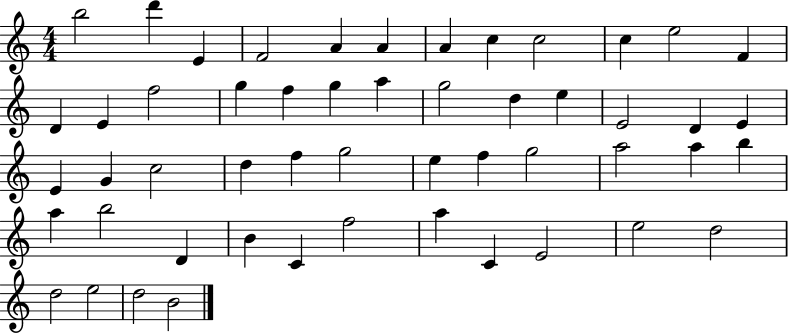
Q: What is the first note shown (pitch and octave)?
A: B5